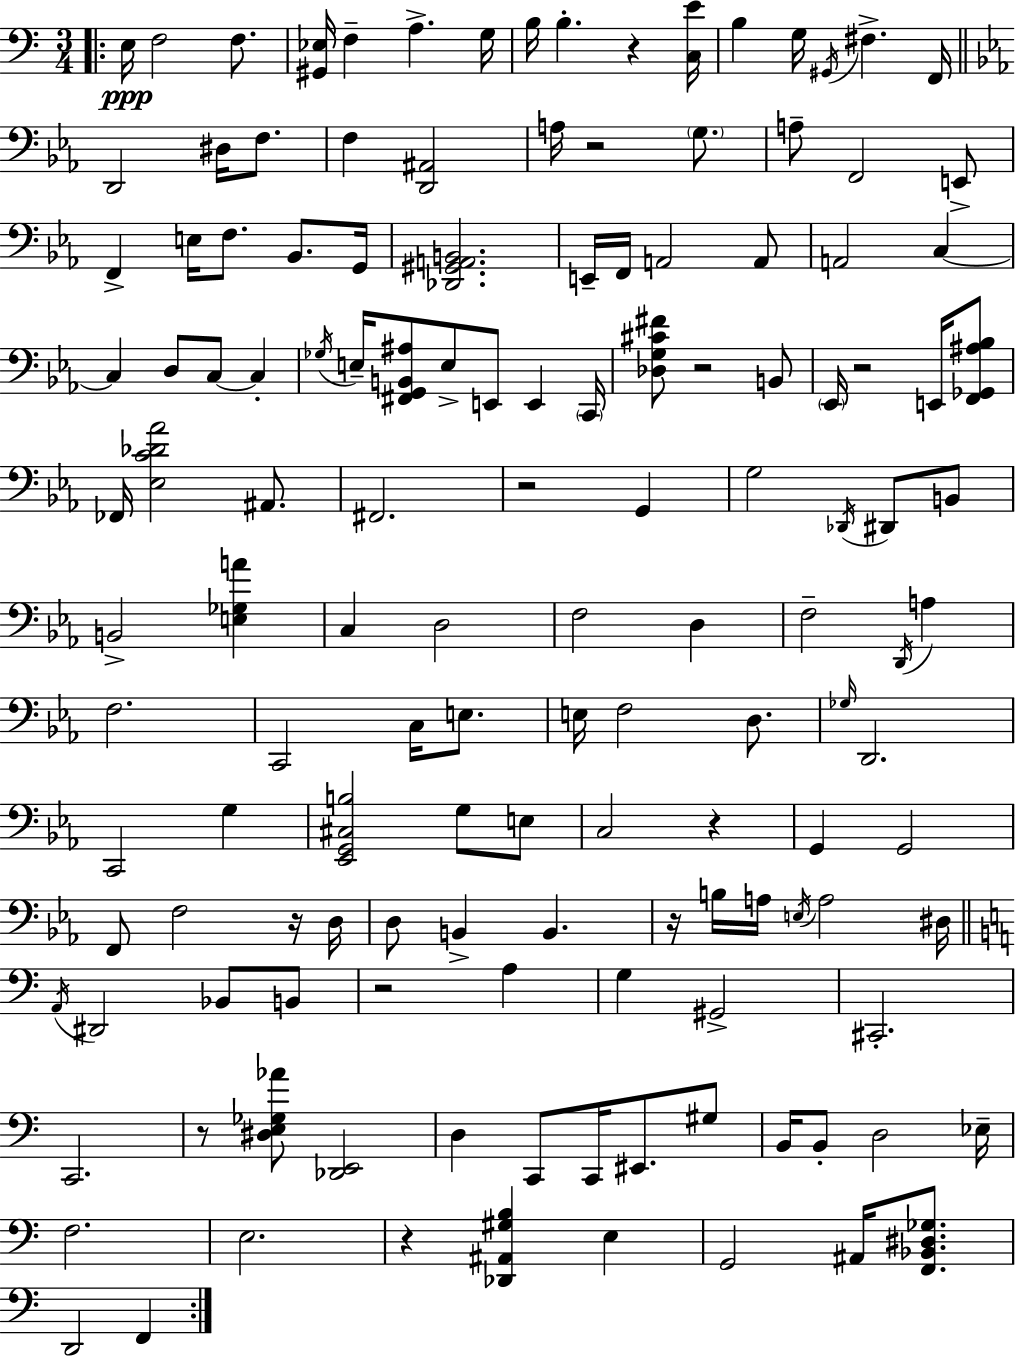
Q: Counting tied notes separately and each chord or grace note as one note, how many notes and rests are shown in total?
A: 139